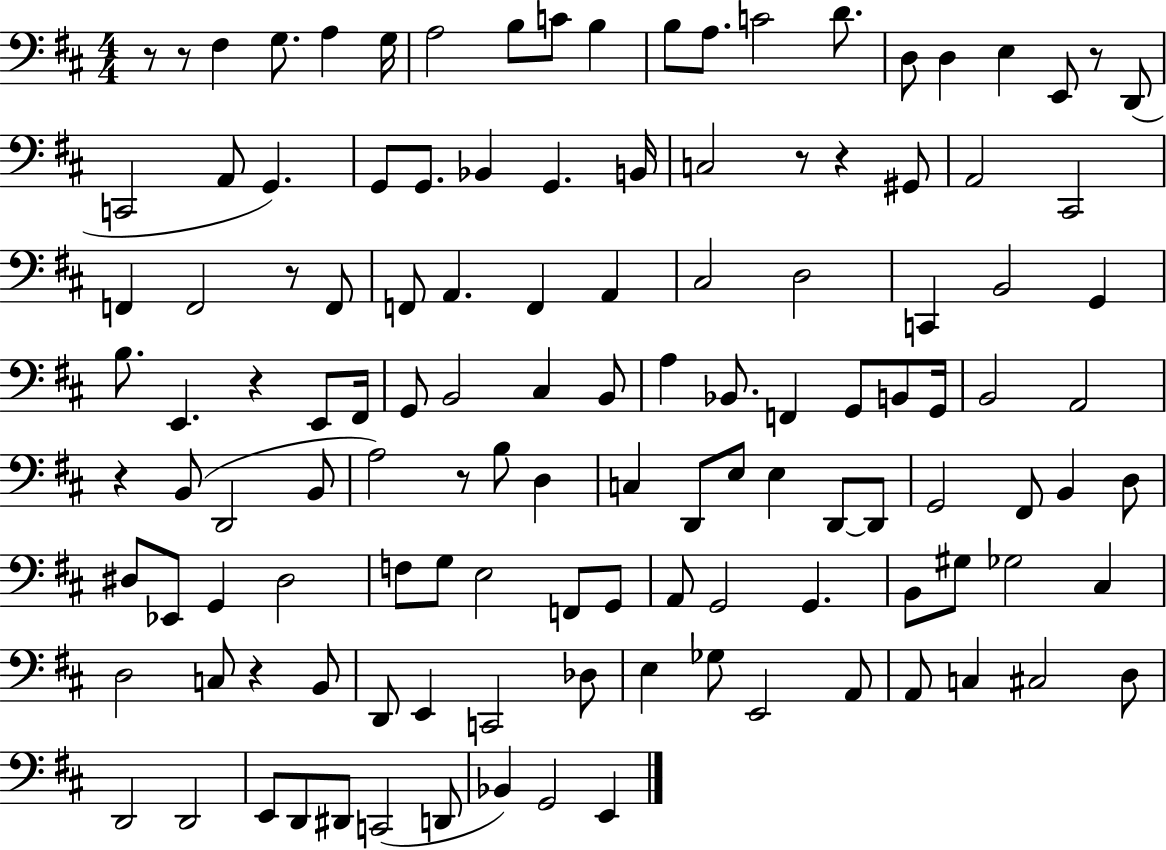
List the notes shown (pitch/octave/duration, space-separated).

R/e R/e F#3/q G3/e. A3/q G3/s A3/h B3/e C4/e B3/q B3/e A3/e. C4/h D4/e. D3/e D3/q E3/q E2/e R/e D2/e C2/h A2/e G2/q. G2/e G2/e. Bb2/q G2/q. B2/s C3/h R/e R/q G#2/e A2/h C#2/h F2/q F2/h R/e F2/e F2/e A2/q. F2/q A2/q C#3/h D3/h C2/q B2/h G2/q B3/e. E2/q. R/q E2/e F#2/s G2/e B2/h C#3/q B2/e A3/q Bb2/e. F2/q G2/e B2/e G2/s B2/h A2/h R/q B2/e D2/h B2/e A3/h R/e B3/e D3/q C3/q D2/e E3/e E3/q D2/e D2/e G2/h F#2/e B2/q D3/e D#3/e Eb2/e G2/q D#3/h F3/e G3/e E3/h F2/e G2/e A2/e G2/h G2/q. B2/e G#3/e Gb3/h C#3/q D3/h C3/e R/q B2/e D2/e E2/q C2/h Db3/e E3/q Gb3/e E2/h A2/e A2/e C3/q C#3/h D3/e D2/h D2/h E2/e D2/e D#2/e C2/h D2/e Bb2/q G2/h E2/q